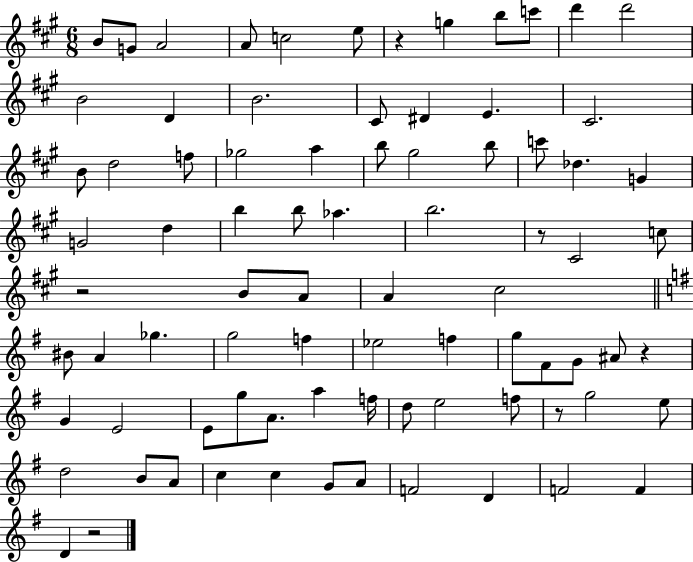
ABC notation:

X:1
T:
M:6/8
L:1/8
K:A
B =G A4 | A =c4 e | z2 =g2 b =c' | d'2 d'4 |
B4 D2 | B6 | C ^D2 E3 | C6 |
B d4 =f | _g4 a2 | b g4 b | =c' _d3 =G2 |
=G4 d2 | b2 b _a3 | b6 | z C4 =c |
z4 B A | A2 c4 ||
K:Em
^B A2 _g3 | g4 =f2 | _e4 =f2 | g F G ^A z2 |
G2 E4 | E g A3/2 a2 =f/2 | d e4 =f | z g4 e |
d4 B A | c2 c2 G A | =F4 D2 | =F4 =F2 |
D2 z4 |]